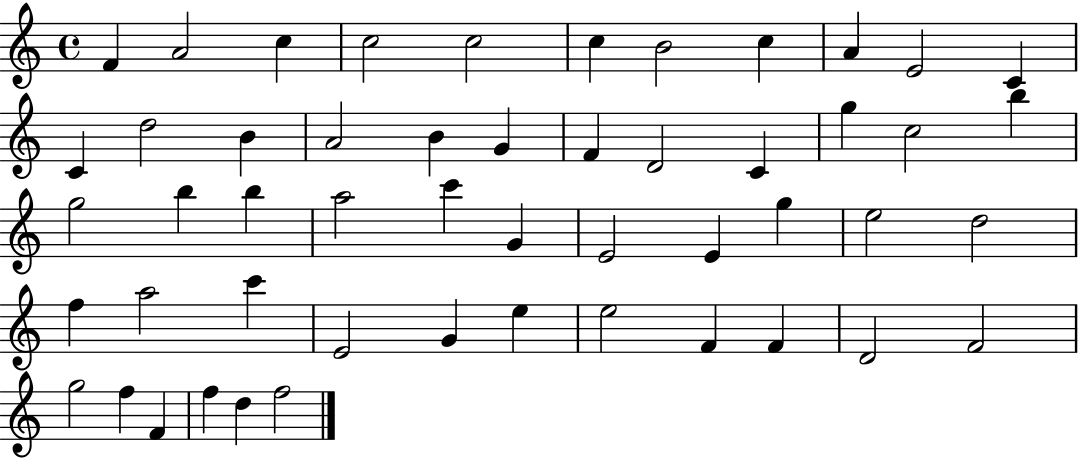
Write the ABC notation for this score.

X:1
T:
M:C
L:1/8
K:C
F2 A4 c2 | c4 c4 | c2 B4 c2 | A2 E4 C2 |
C2 d4 B2 | A4 B2 G2 | F2 D4 C2 | g2 c4 b2 |
g4 b2 b2 | a4 c'2 G2 | E4 E2 g2 | e4 d4 |
f2 a4 c'2 | E4 G2 e2 | e4 F2 F2 | D4 F4 |
g4 f2 F2 | f2 d2 f4 |]